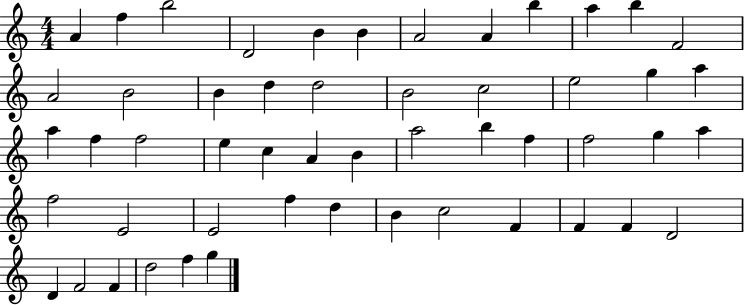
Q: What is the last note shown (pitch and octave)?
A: G5